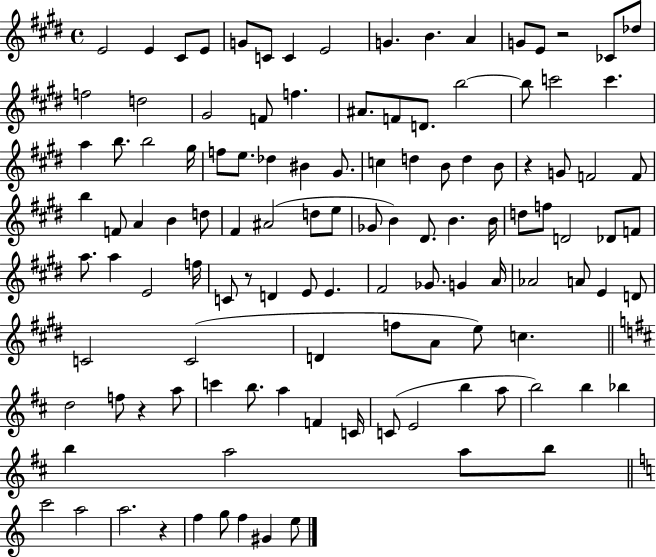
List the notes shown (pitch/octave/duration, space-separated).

E4/h E4/q C#4/e E4/e G4/e C4/e C4/q E4/h G4/q. B4/q. A4/q G4/e E4/e R/h Cb4/e Db5/e F5/h D5/h G#4/h F4/e F5/q. A#4/e. F4/e D4/e. B5/h B5/e C6/h C6/q. A5/q B5/e. B5/h G#5/s F5/e E5/e. Db5/q B#4/q G#4/e. C5/q D5/q B4/e D5/q B4/e R/q G4/e F4/h F4/e B5/q F4/e A4/q B4/q D5/e F#4/q A#4/h D5/e E5/e Gb4/e B4/q D#4/e. B4/q. B4/s D5/e F5/e D4/h Db4/e F4/e A5/e. A5/q E4/h F5/s C4/e R/e D4/q E4/e E4/q. F#4/h Gb4/e. G4/q A4/s Ab4/h A4/e E4/q D4/e C4/h C4/h D4/q F5/e A4/e E5/e C5/q. D5/h F5/e R/q A5/e C6/q B5/e. A5/q F4/q C4/s C4/e E4/h B5/q A5/e B5/h B5/q Bb5/q B5/q A5/h A5/e B5/e C6/h A5/h A5/h. R/q F5/q G5/e F5/q G#4/q E5/e